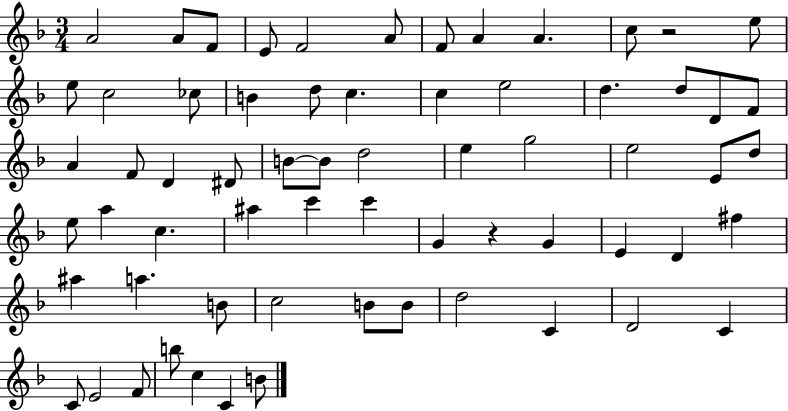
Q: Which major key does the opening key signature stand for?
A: F major